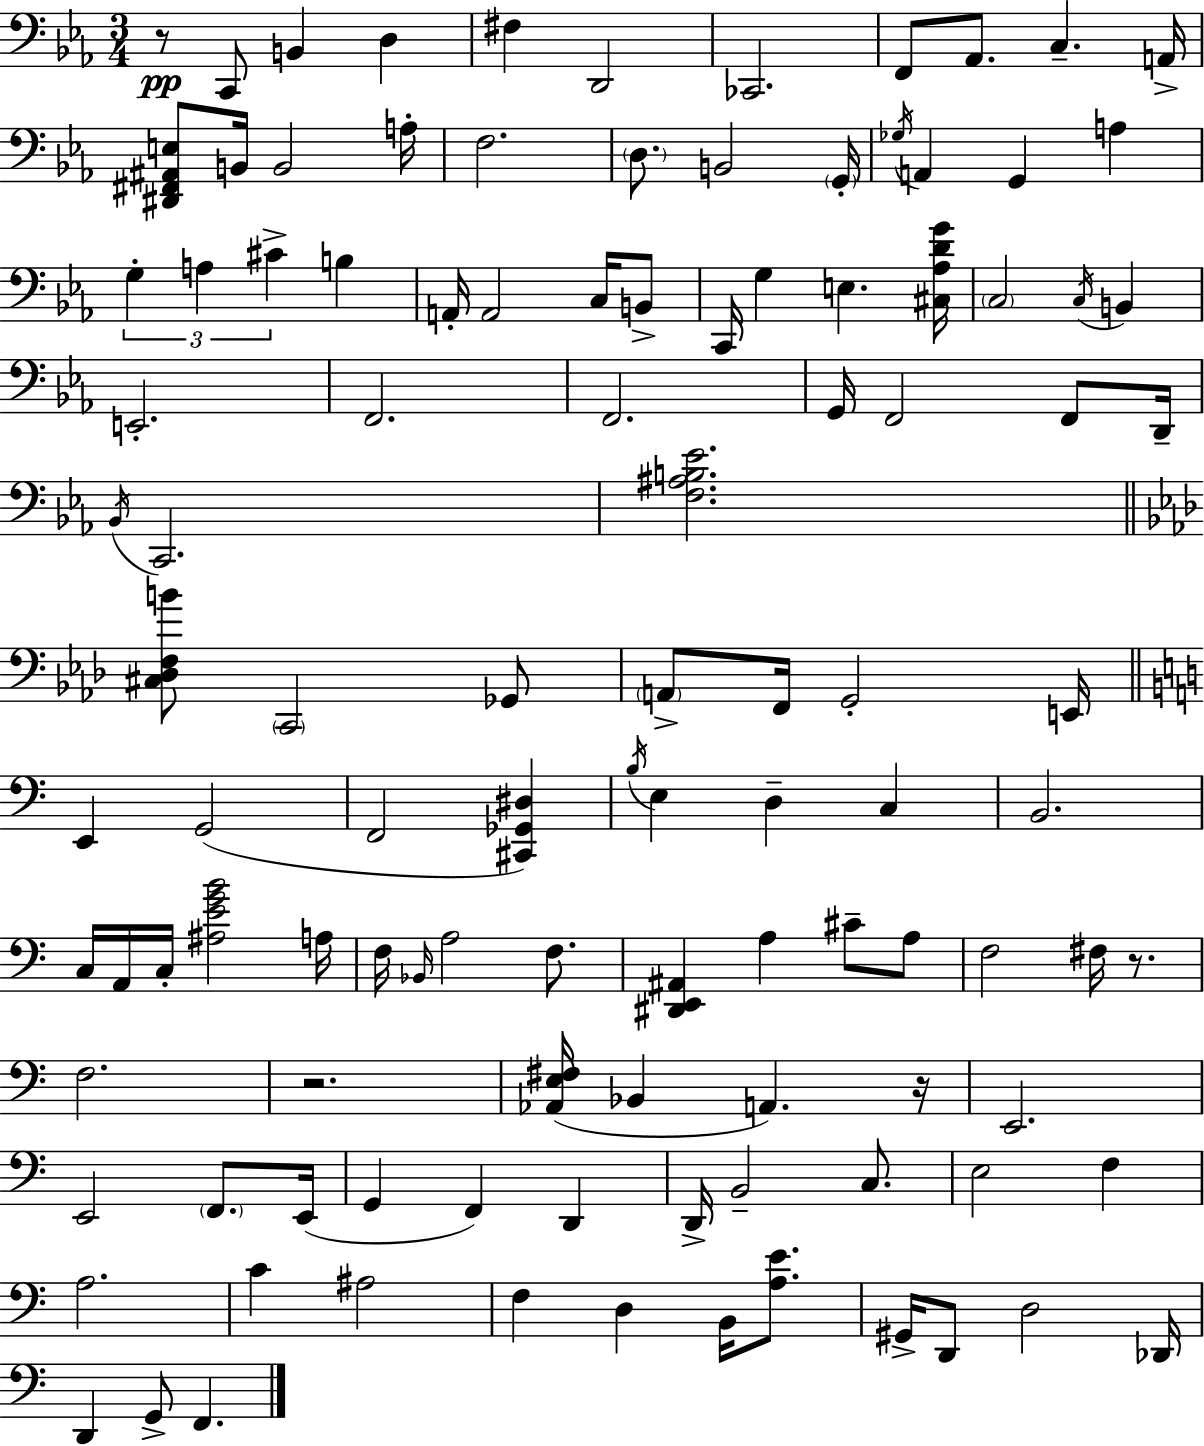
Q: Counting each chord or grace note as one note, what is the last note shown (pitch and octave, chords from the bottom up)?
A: F2